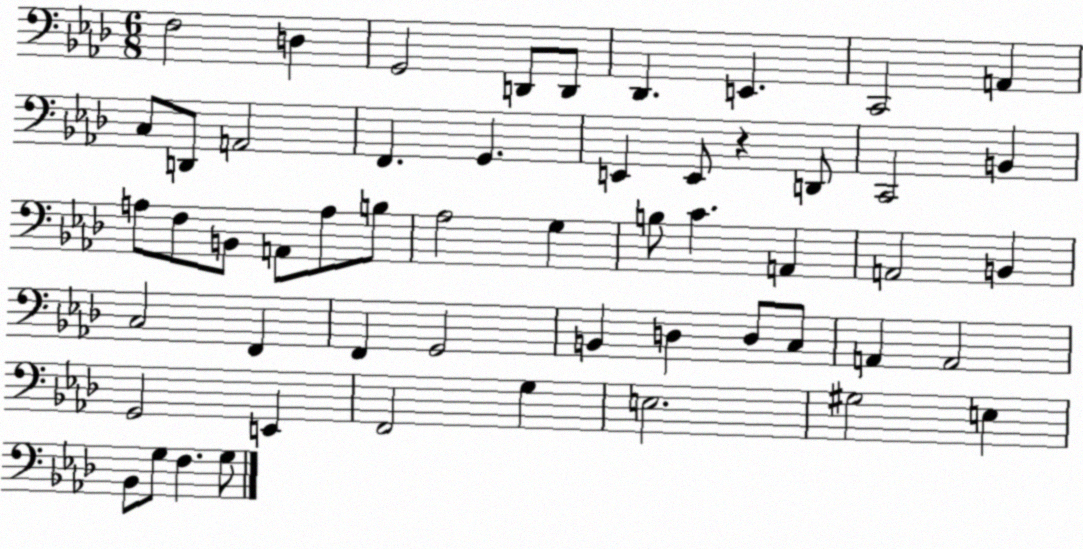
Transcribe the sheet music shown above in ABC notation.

X:1
T:
M:6/8
L:1/8
K:Ab clef=bass
F,4 =D,2 | G,,4 =D,, =D,, | D,,3 =E,,3 | C,,4 =A,,2 |
C, =D,, =A,,4 | F,,3 G,,3 | =E,,2 =E,, z2 =D,, | C,,4 =B,,2 |
=A, F, =B,, =A,, =A, =B, | A,4 G,2 | =B, C3 =A,,2 | =A,,4 =B,,2 |
C,4 F,,2 | F,,2 G,,4 | =B,,2 =D,2 =D, C, | =A,,2 =A,,4 |
G,,4 =E,,2 | F,,4 G,2 | =E,6 | ^G,4 =E,2 |
B,, G, F,3 G, |]